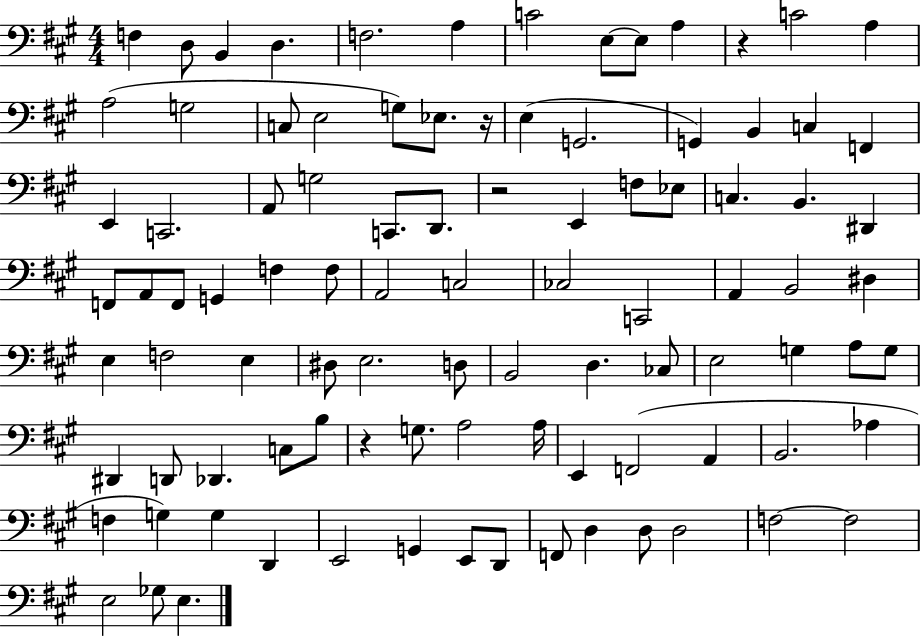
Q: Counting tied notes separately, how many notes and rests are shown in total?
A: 96